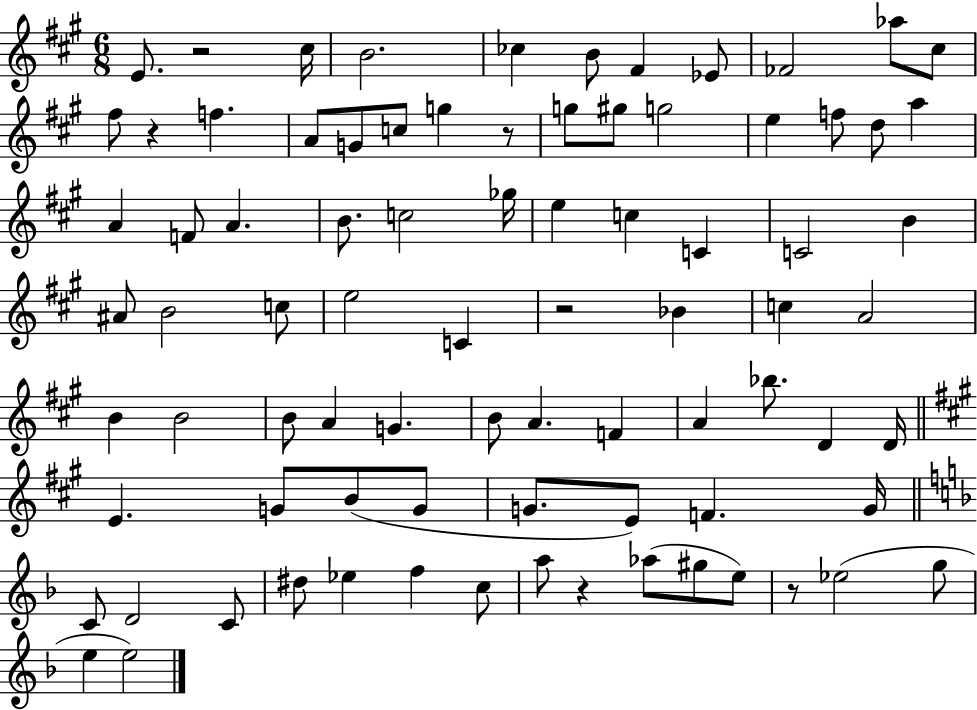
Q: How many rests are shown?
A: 6